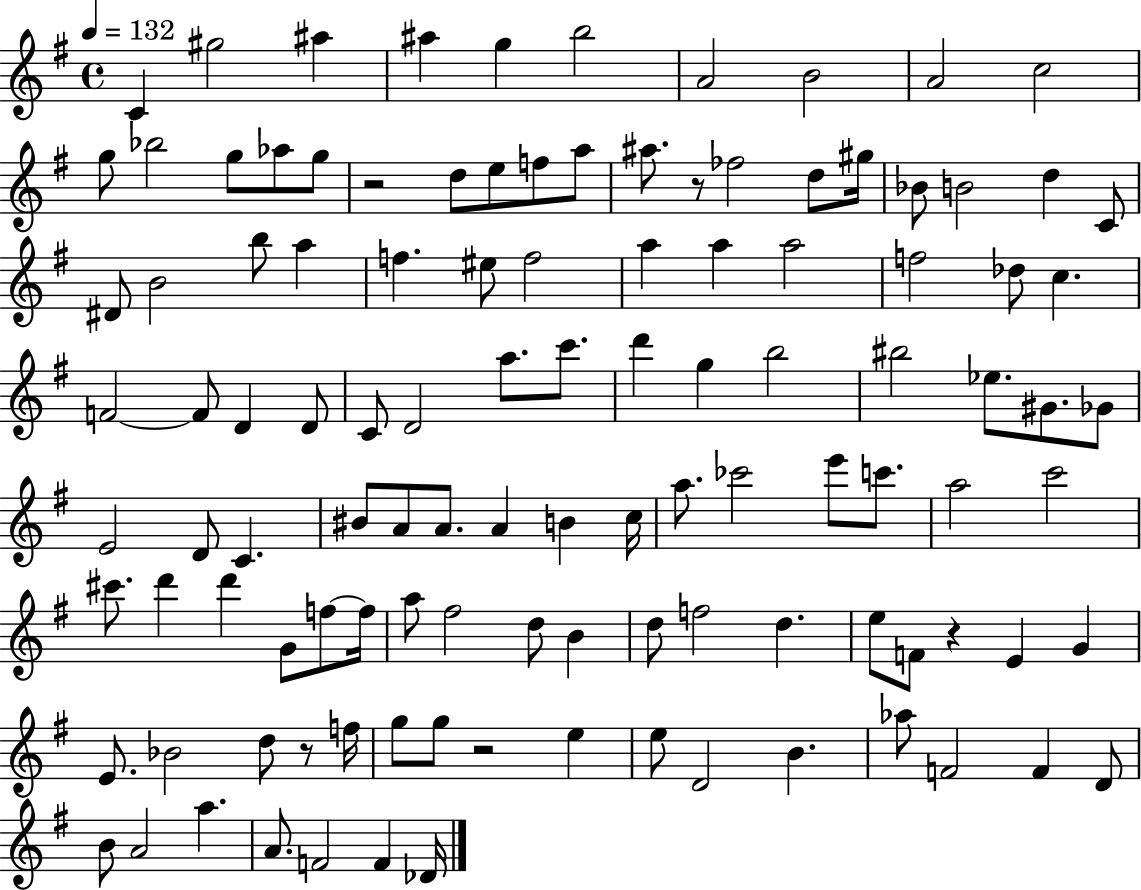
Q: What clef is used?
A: treble